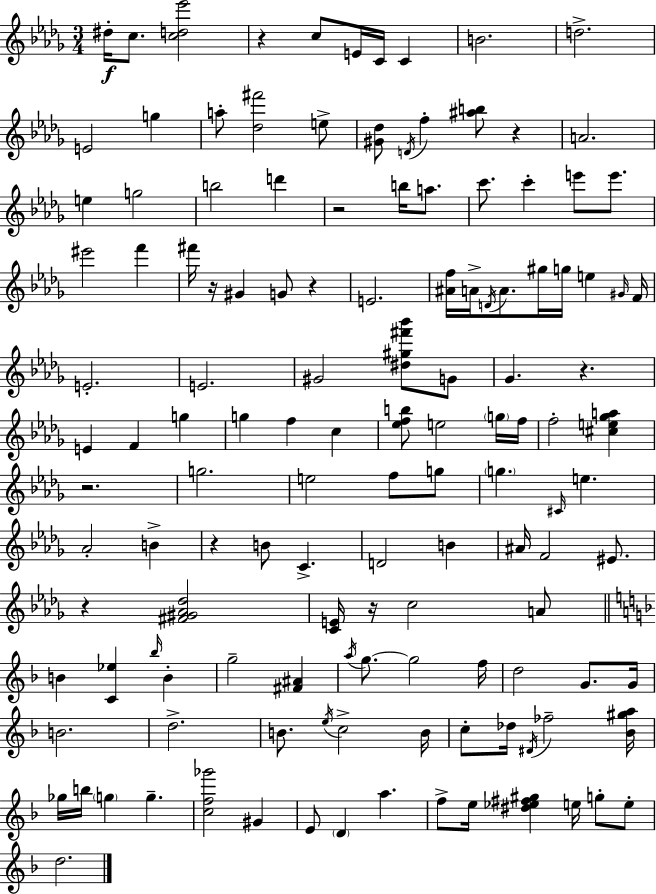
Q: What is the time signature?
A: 3/4